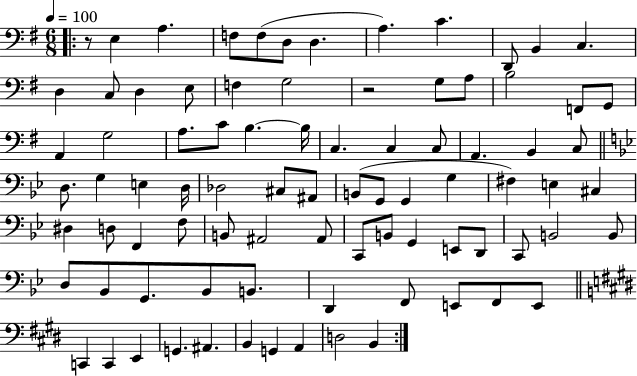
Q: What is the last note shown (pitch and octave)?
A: B2